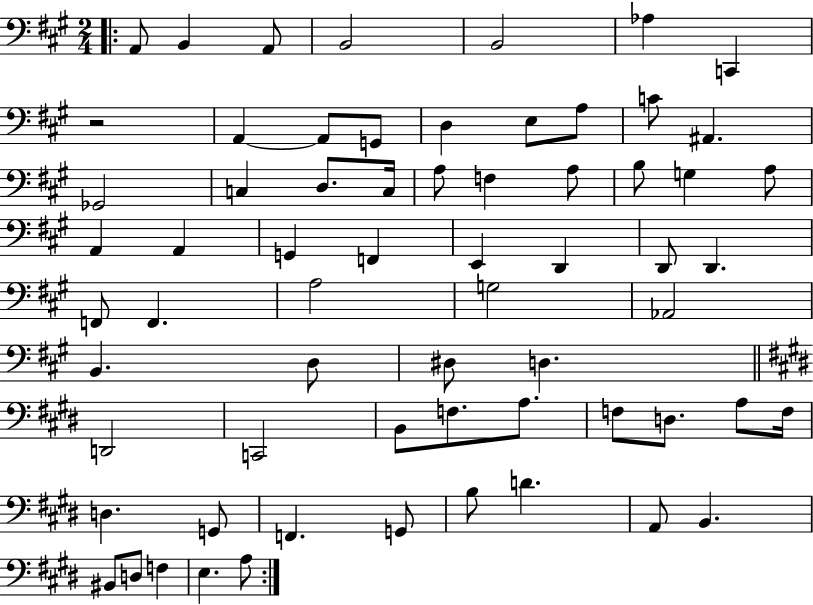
A2/e B2/q A2/e B2/h B2/h Ab3/q C2/q R/h A2/q A2/e G2/e D3/q E3/e A3/e C4/e A#2/q. Gb2/h C3/q D3/e. C3/s A3/e F3/q A3/e B3/e G3/q A3/e A2/q A2/q G2/q F2/q E2/q D2/q D2/e D2/q. F2/e F2/q. A3/h G3/h Ab2/h B2/q. D3/e D#3/e D3/q. D2/h C2/h B2/e F3/e. A3/e. F3/e D3/e. A3/e F3/s D3/q. G2/e F2/q. G2/e B3/e D4/q. A2/e B2/q. B#2/e D3/e F3/q E3/q. A3/e